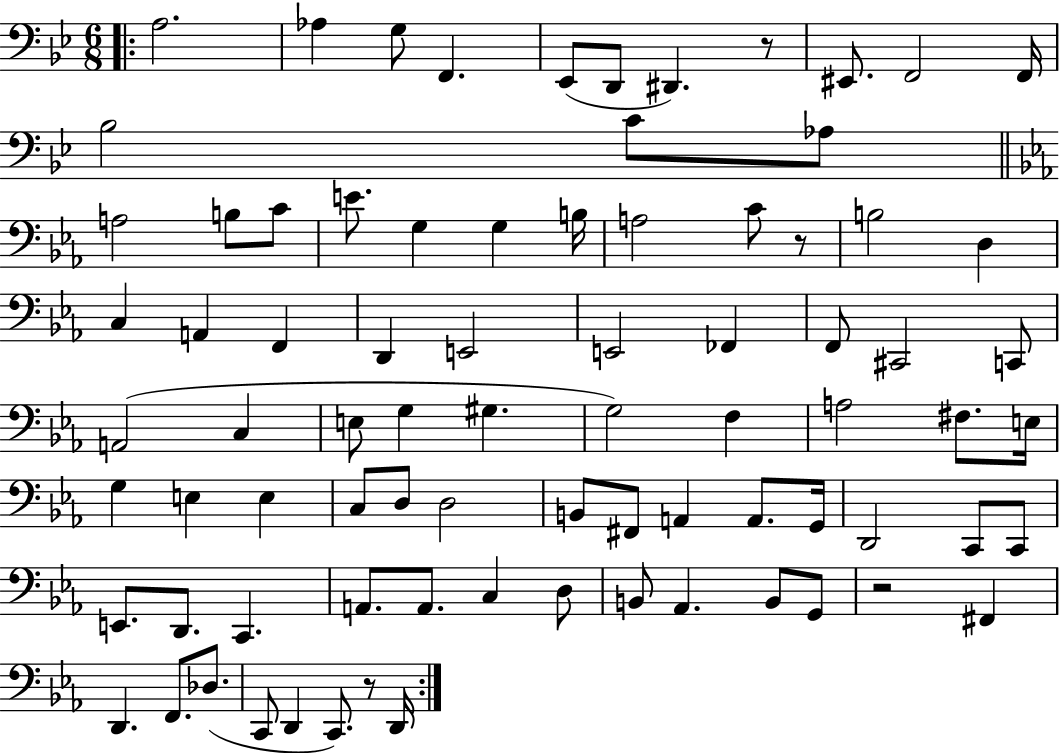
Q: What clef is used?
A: bass